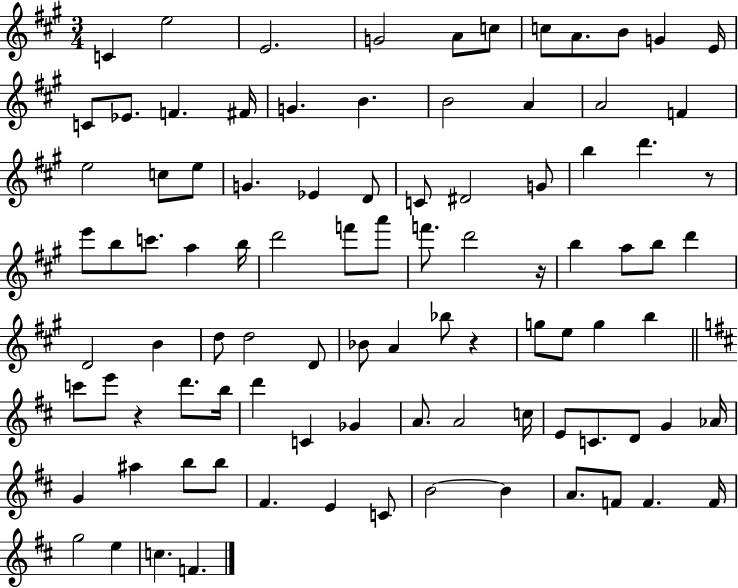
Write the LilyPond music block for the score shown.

{
  \clef treble
  \numericTimeSignature
  \time 3/4
  \key a \major
  c'4 e''2 | e'2. | g'2 a'8 c''8 | c''8 a'8. b'8 g'4 e'16 | \break c'8 ees'8. f'4. fis'16 | g'4. b'4. | b'2 a'4 | a'2 f'4 | \break e''2 c''8 e''8 | g'4. ees'4 d'8 | c'8 dis'2 g'8 | b''4 d'''4. r8 | \break e'''8 b''8 c'''8. a''4 b''16 | d'''2 f'''8 a'''8 | f'''8. d'''2 r16 | b''4 a''8 b''8 d'''4 | \break d'2 b'4 | d''8 d''2 d'8 | bes'8 a'4 bes''8 r4 | g''8 e''8 g''4 b''4 | \break \bar "||" \break \key d \major c'''8 e'''8 r4 d'''8. b''16 | d'''4 c'4 ges'4 | a'8. a'2 c''16 | e'8 c'8. d'8 g'4 aes'16 | \break g'4 ais''4 b''8 b''8 | fis'4. e'4 c'8 | b'2~ b'4 | a'8. f'8 f'4. f'16 | \break g''2 e''4 | c''4. f'4. | \bar "|."
}